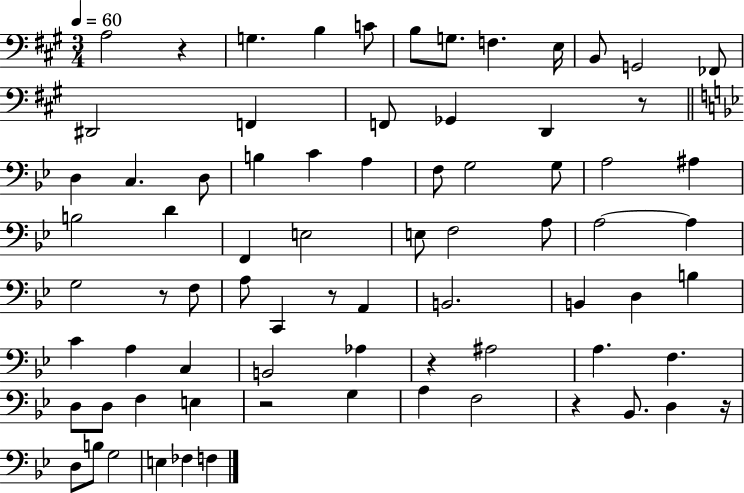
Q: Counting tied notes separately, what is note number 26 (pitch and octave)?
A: A3